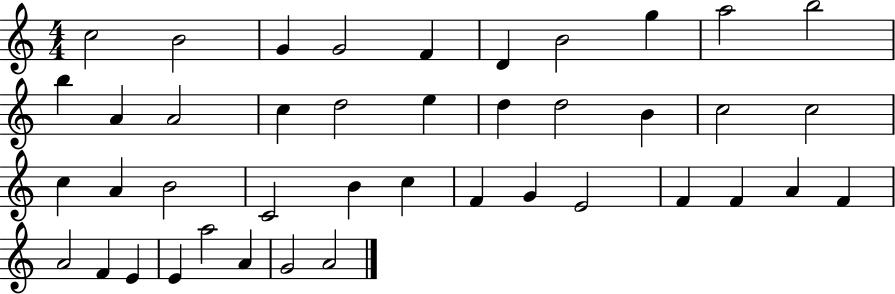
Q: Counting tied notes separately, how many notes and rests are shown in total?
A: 42